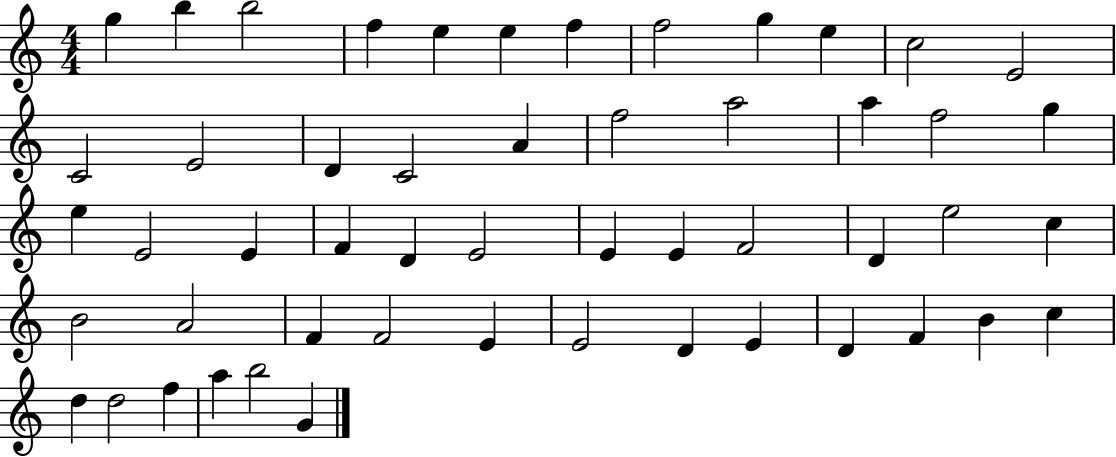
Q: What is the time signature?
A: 4/4